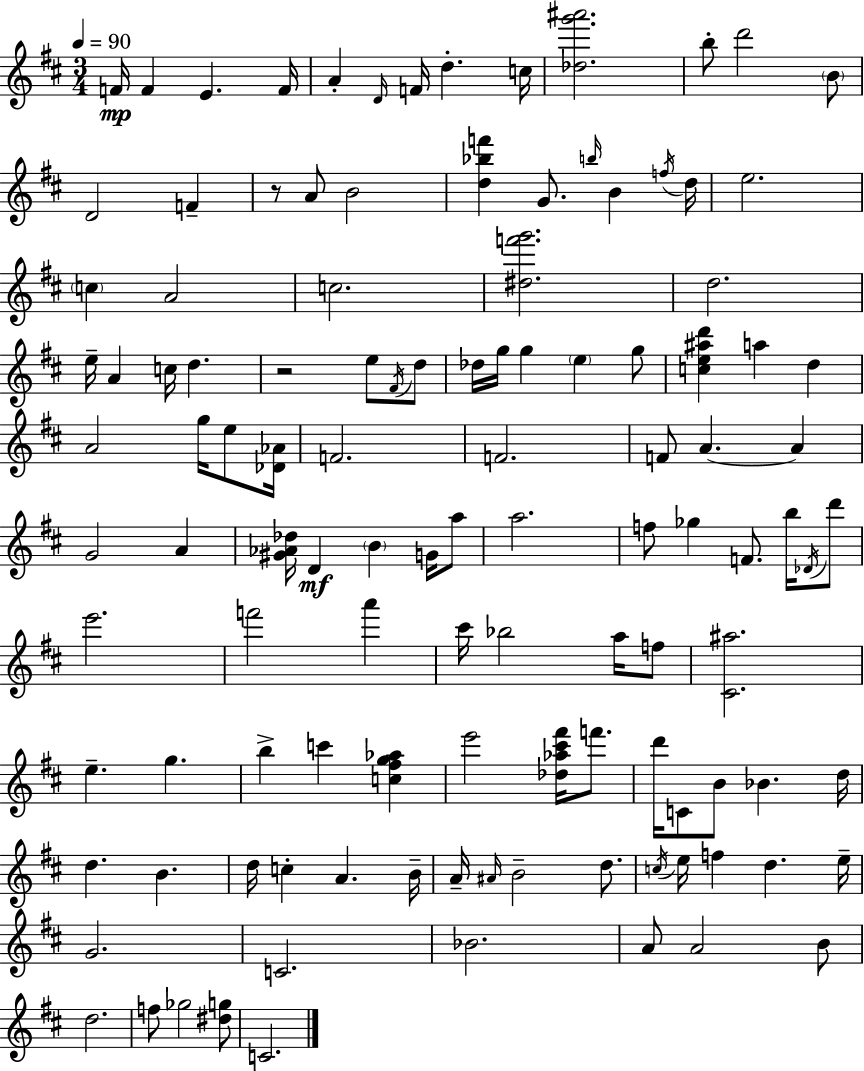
{
  \clef treble
  \numericTimeSignature
  \time 3/4
  \key d \major
  \tempo 4 = 90
  f'16\mp f'4 e'4. f'16 | a'4-. \grace { d'16 } f'16 d''4.-. c''16 | <des'' g''' ais'''>2. | b''8-. d'''2 \parenthesize b'8 | \break d'2 f'4-- | r8 a'8 b'2 | <d'' bes'' f'''>4 g'8. \grace { b''16 } b'4 \acciaccatura { f''16 } d''16 | e''2. | \break \parenthesize c''4 a'2 | c''2. | <dis'' f''' g'''>2. | d''2. | \break e''16-- a'4 c''16 d''4. | r2 e''8 \acciaccatura { fis'16 } d''8 | des''16 g''16 g''4 \parenthesize e''4 g''8 | <c'' e'' ais'' d'''>4 a''4 d''4 | \break a'2 g''16 e''8 <des' aes'>16 | f'2. | f'2. | f'8 a'4.~ a'4 | \break g'2 a'4 | <gis' aes' des''>16 d'4\mf \parenthesize b'4 g'16 a''8 | a''2. | f''8 ges''4 f'8. b''16 \acciaccatura { des'16 } d'''8 | \break e'''2. | f'''2 a'''4 | cis'''16 bes''2 a''16 f''8 | <cis' ais''>2. | \break e''4.-- g''4. | b''4-> c'''4 <c'' fis'' g'' aes''>4 | e'''2 <des'' aes'' cis''' fis'''>16 f'''8. | d'''16 c'8 b'8 bes'4. d''16 | \break d''4. b'4. | d''16 c''4-. a'4. b'16-- | a'16-- \grace { ais'16 } b'2-- d''8. | \acciaccatura { c''16 } e''16 f''4 d''4. e''16-- | \break g'2. | c'2. | bes'2. | a'8 a'2 b'8 | \break d''2. | f''8 ges''2 <dis'' g''>8 | c'2. | \bar "|."
}